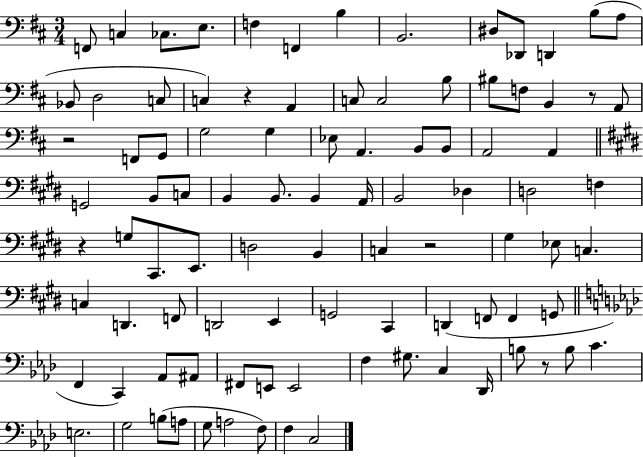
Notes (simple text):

F2/e C3/q Cb3/e. E3/e. F3/q F2/q B3/q B2/h. D#3/e Db2/e D2/q B3/e A3/e Bb2/e D3/h C3/e C3/q R/q A2/q C3/e C3/h B3/e B#3/e F3/e B2/q R/e A2/e R/h F2/e G2/e G3/h G3/q Eb3/e A2/q. B2/e B2/e A2/h A2/q G2/h B2/e C3/e B2/q B2/e. B2/q A2/s B2/h Db3/q D3/h F3/q R/q G3/e C#2/e. E2/e. D3/h B2/q C3/q R/h G#3/q Eb3/e C3/q. C3/q D2/q. F2/e D2/h E2/q G2/h C#2/q D2/q F2/e F2/q G2/e F2/q C2/q Ab2/e A#2/e F#2/e E2/e E2/h F3/q G#3/e. C3/q Db2/s B3/e R/e B3/e C4/q. E3/h. G3/h B3/e A3/e G3/e A3/h F3/e F3/q C3/h